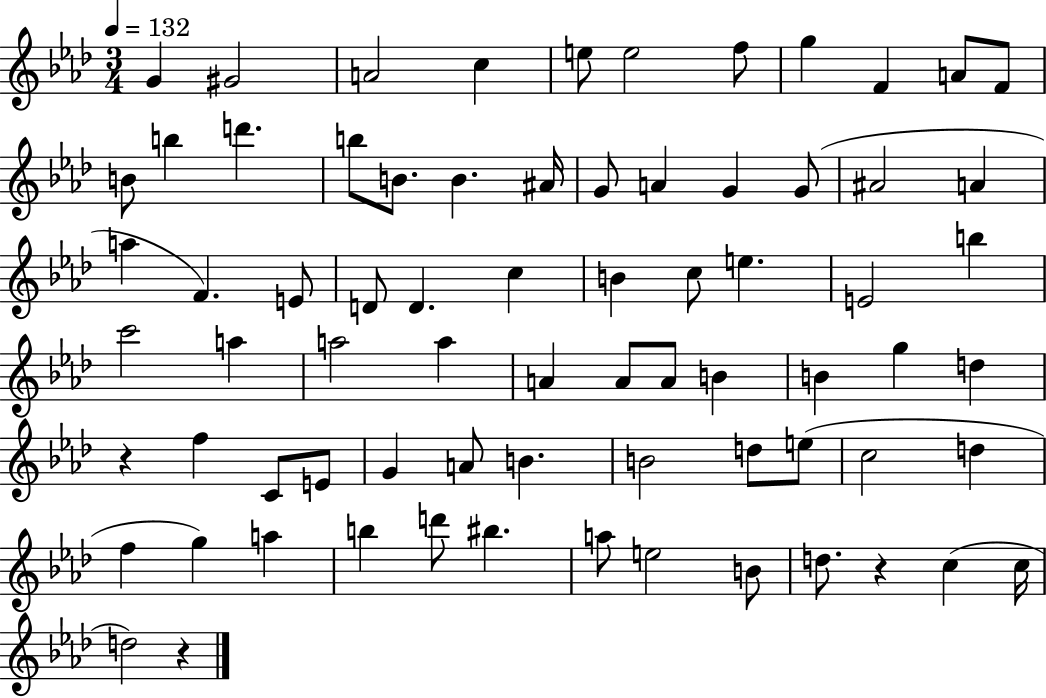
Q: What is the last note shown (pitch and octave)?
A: D5